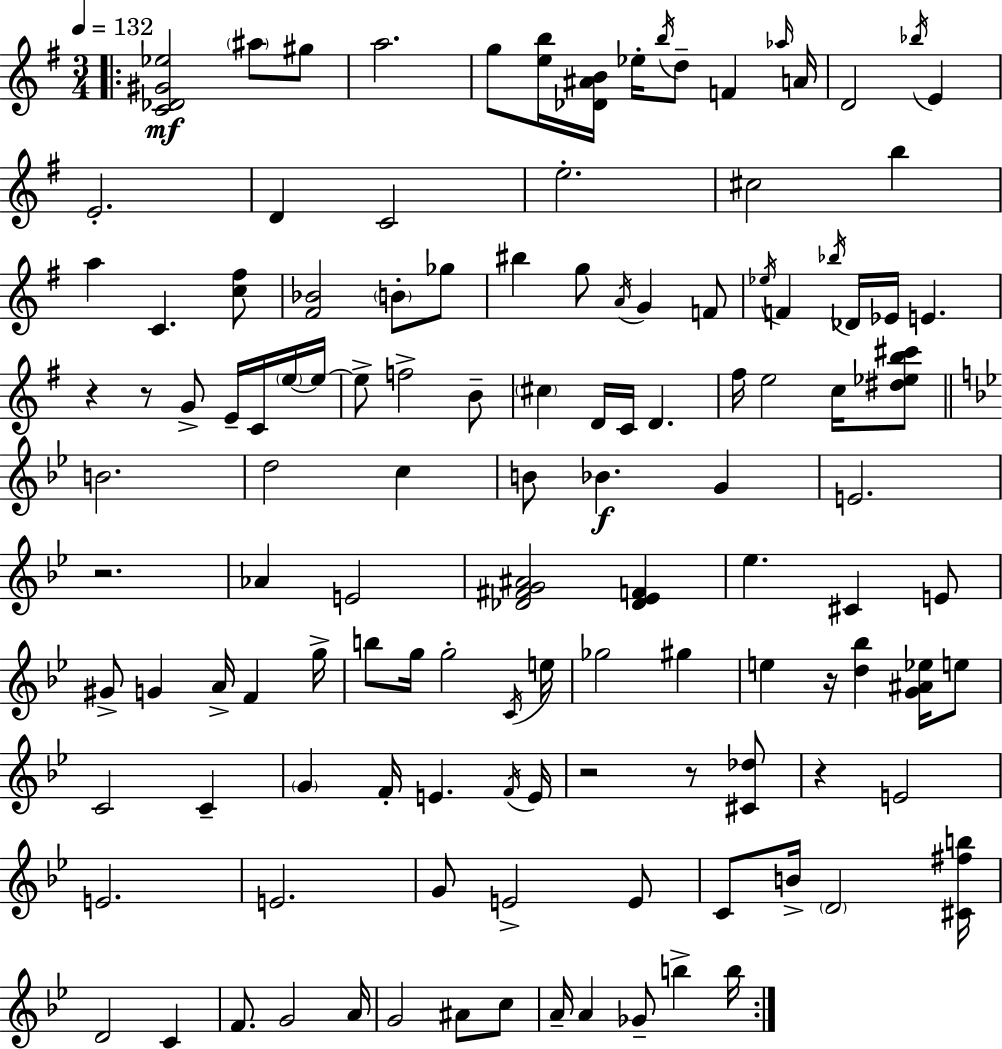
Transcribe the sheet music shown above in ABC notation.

X:1
T:
M:3/4
L:1/8
Q:1/4=132
K:G
|: !mf![C_D^G_e]4 ^a ^g | a6 | g [eb]/2 [_D^AB]/2 ._e/2 {/b/2} !tenuto!=d =F2 {_a/2} =A/2 | D4 {/_b/2} E2 |
.E6 | D2 C4 | .e6 | ^c4 b2 |
a2 C3 [cf] | [F_B]4 .=B _g | ^b2 g {/A/2} G2 =F | {/_e/2} =F2 {/_b/2} _D/2 _E/2 =E3 |
z2 z !accent!G !tenuto!E/2 C/2 e/2- e/2- | !accent!e !accent!=f4 !tenuto!B | ^c2 D/2 =C/2 D3 | f/2 e4 c/2 [^d_eb^c'] ||
K:Gm
=B6 | d4 c2 | =B !f!_B3 G2 | =E6 |
z6 | _A2 =E4 | [_D^FG^A]4 [_DE=F]2 | e3 ^C2 =E |
!accent!^G =G2 !accent!A/2 F2 !accent!=g/2 | =b g/2 .g4 {/C/2} =e/2 | _g4 ^g2 | =e2 z/2 [db]2 [G^A_e]/2 =e |
C4 !tenuto!C2 | G2 .F/2 =E3 {/F/2} =E/2 | z4 z [^C_d] | z2 =E4 |
=E6 | =E6 | G !accent!=E4 =E | C !accent!=B/2 D4 [^C^f=b]/2 |
D4 C2 | F3/2 G4 A/2 | G4 ^A c | !tenuto!A/2 A2 !tenuto!_G !accent!=b2 =b/2 :|